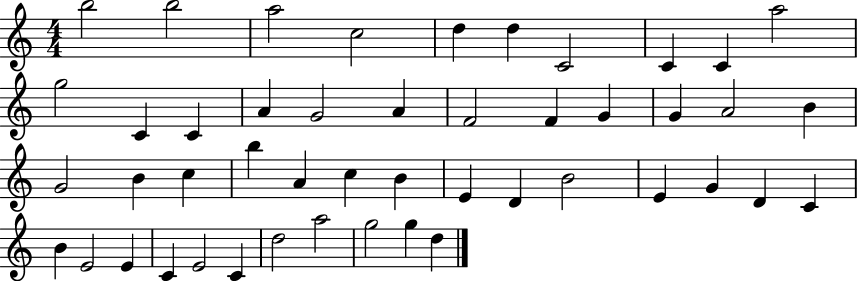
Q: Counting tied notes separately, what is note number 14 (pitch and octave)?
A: A4